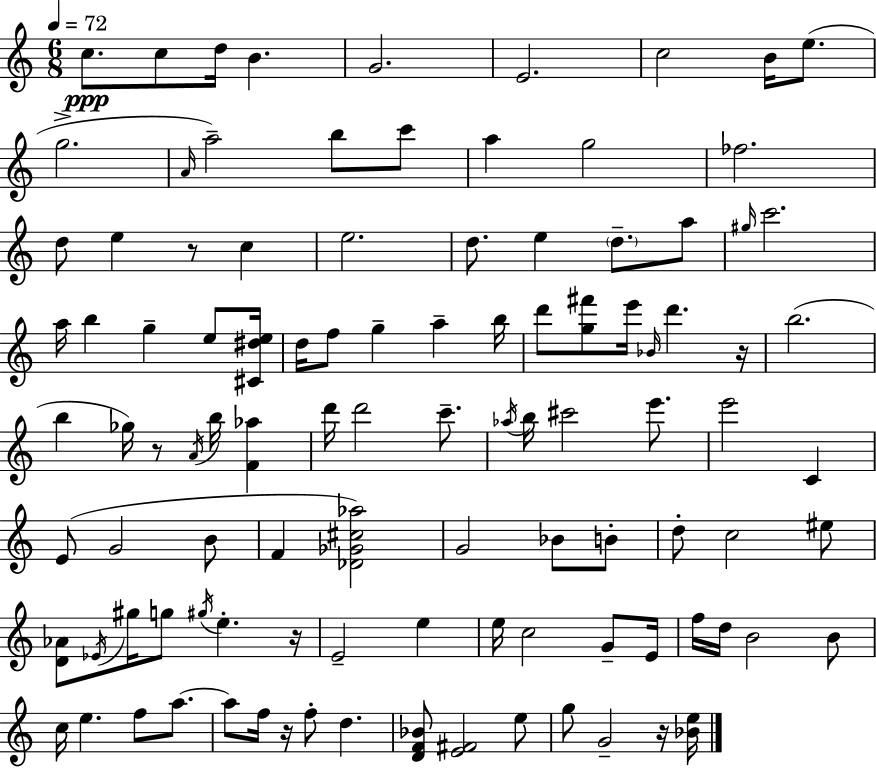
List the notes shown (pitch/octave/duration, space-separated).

C5/e. C5/e D5/s B4/q. G4/h. E4/h. C5/h B4/s E5/e. G5/h. {A4/s} A5/h B5/e C6/e A5/q G5/h Fb5/h. D5/e E5/q R/e C5/q E5/h. D5/e. E5/q D5/e. A5/e {G#5/s} C6/h. A5/s B5/q G5/q E5/e [C#4,D#5,E5]/s D5/s F5/e G5/q A5/q B5/s D6/e [G5,F#6]/e E6/s {Bb4/s} D6/q. R/s B5/h. B5/q Gb5/s R/e {A4/s} B5/s [F4,Ab5]/q D6/s D6/h C6/e. {Ab5/s} B5/s C#6/h E6/e. E6/h C4/q E4/e G4/h B4/e F4/q [Db4,Gb4,C#5,Ab5]/h G4/h Bb4/e B4/e D5/e C5/h E#5/e [D4,Ab4]/e {Eb4/s} G#5/s G5/e {G#5/s} E5/q. R/s E4/h E5/q E5/s C5/h G4/e E4/s F5/s D5/s B4/h B4/e C5/s E5/q. F5/e A5/e. A5/e F5/s R/s F5/e D5/q. [D4,F4,Bb4]/e [E4,F#4]/h E5/e G5/e G4/h R/s [Bb4,E5]/s